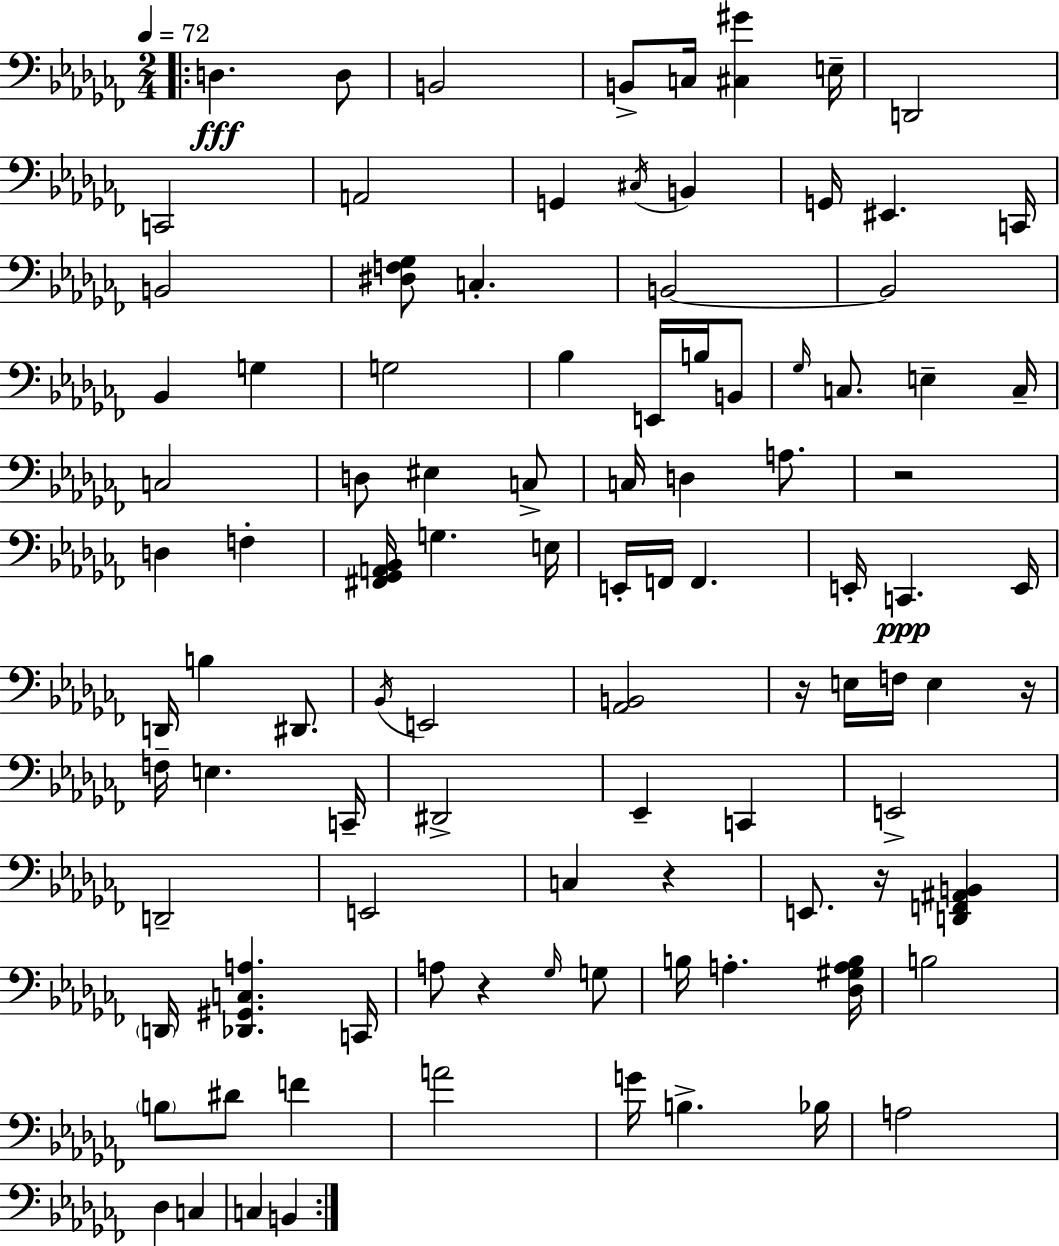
D3/q. D3/e B2/h B2/e C3/s [C#3,G#4]/q E3/s D2/h C2/h A2/h G2/q {C#3/s} B2/q G2/s E#2/q. C2/s B2/h [D#3,F3,Gb3]/e C3/q. B2/h B2/h Bb2/q G3/q G3/h Bb3/q E2/s B3/s B2/e {Gb3/s} C3/e. E3/q C3/s C3/h D3/e E#3/q C3/e C3/s D3/q A3/e. R/h D3/q F3/q [F#2,Gb2,A2,Bb2]/s G3/q. E3/s E2/s F2/s F2/q. E2/s C2/q. E2/s D2/s B3/q D#2/e. {Bb2/s} E2/h [Ab2,B2]/h R/s E3/s F3/s E3/q R/s F3/s E3/q. C2/s D#2/h Eb2/q C2/q E2/h D2/h E2/h C3/q R/q E2/e. R/s [D2,F2,A#2,B2]/q D2/s [Db2,G#2,C3,A3]/q. C2/s A3/e R/q {Gb3/s} G3/e B3/s A3/q. [Db3,G#3,A3,B3]/s B3/h B3/e D#4/e F4/q A4/h G4/s B3/q. Bb3/s A3/h Db3/q C3/q C3/q B2/q